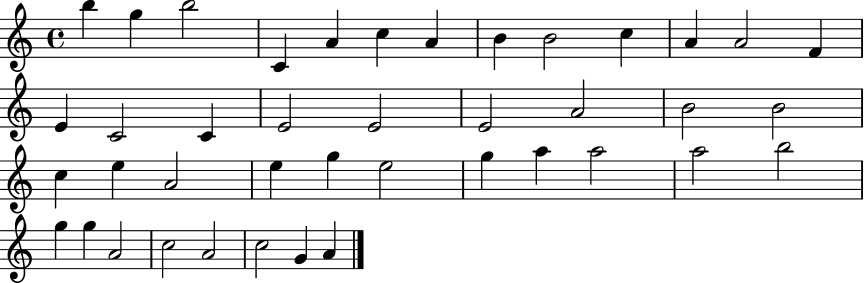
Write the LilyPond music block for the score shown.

{
  \clef treble
  \time 4/4
  \defaultTimeSignature
  \key c \major
  b''4 g''4 b''2 | c'4 a'4 c''4 a'4 | b'4 b'2 c''4 | a'4 a'2 f'4 | \break e'4 c'2 c'4 | e'2 e'2 | e'2 a'2 | b'2 b'2 | \break c''4 e''4 a'2 | e''4 g''4 e''2 | g''4 a''4 a''2 | a''2 b''2 | \break g''4 g''4 a'2 | c''2 a'2 | c''2 g'4 a'4 | \bar "|."
}